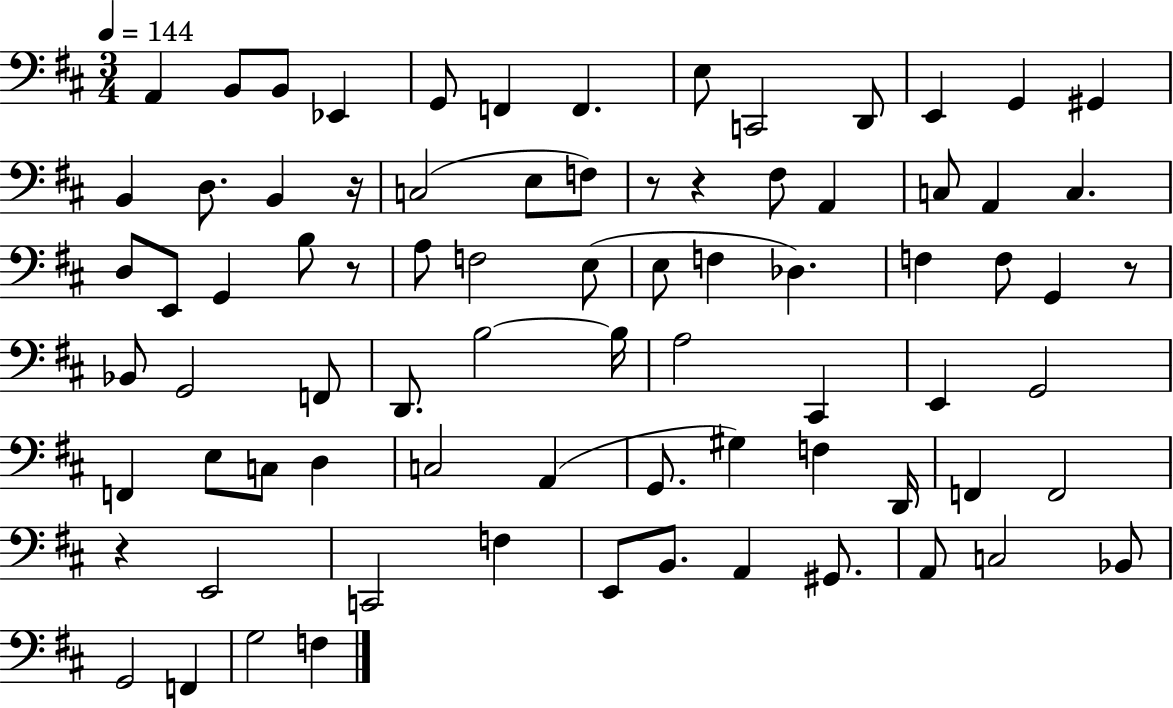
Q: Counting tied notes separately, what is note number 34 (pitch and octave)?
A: Db3